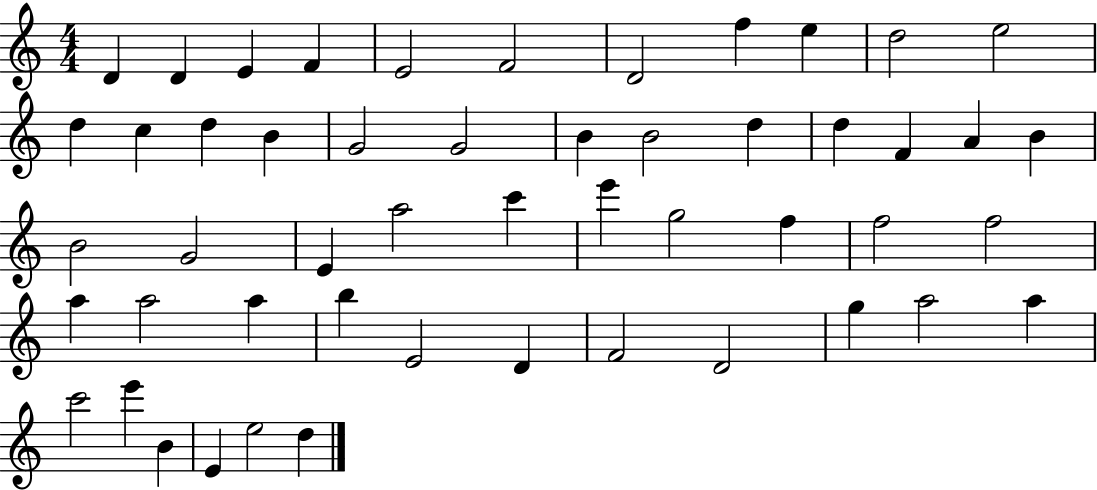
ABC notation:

X:1
T:
M:4/4
L:1/8
K:C
D2 D2 E2 F2 | E4 F4 | D4 f2 e2 | d4 e4 |
d2 c2 d2 B2 | G4 G4 | B2 B4 d2 | d2 F2 A2 B2 |
B4 G4 | E2 a4 c'2 | e'2 g4 f2 | f4 f4 |
a2 a4 a2 | b2 E4 D2 | F4 D4 | g2 a4 a2 |
c'4 e'2 B2 | E2 e4 d2 |]